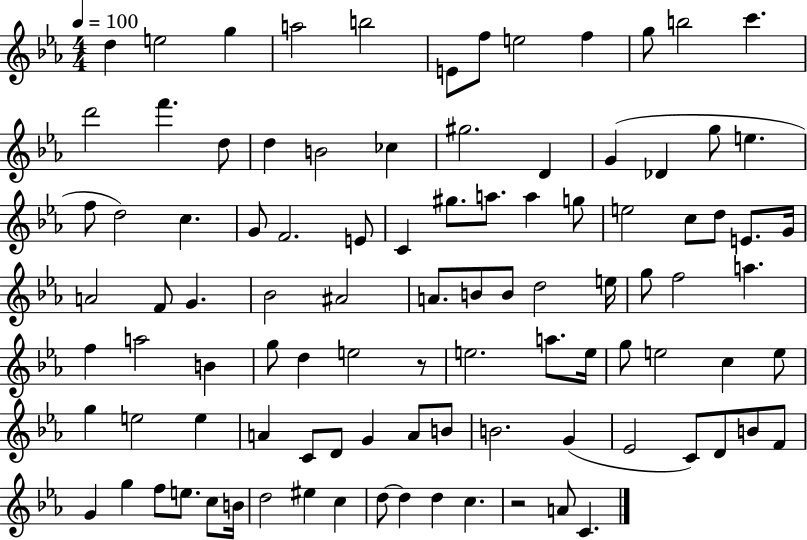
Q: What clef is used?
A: treble